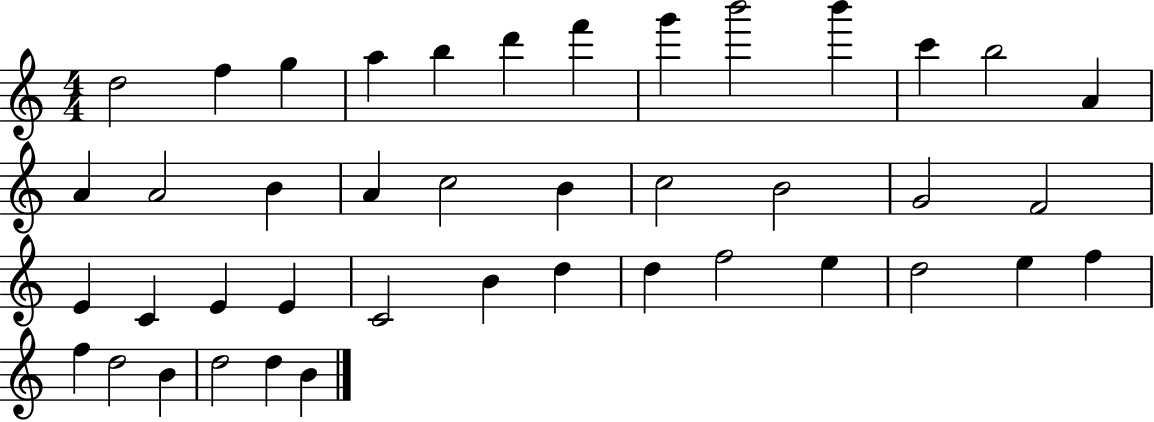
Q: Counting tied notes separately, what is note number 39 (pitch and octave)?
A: B4